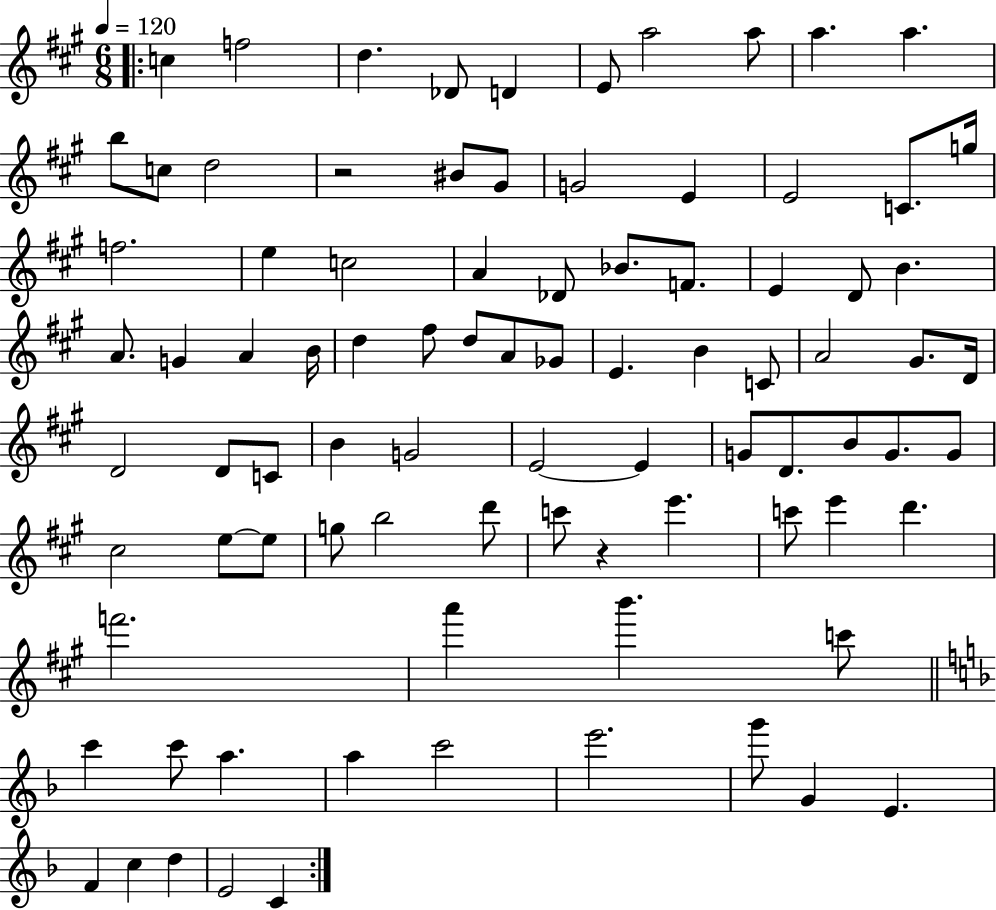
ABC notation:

X:1
T:
M:6/8
L:1/8
Q:1/4=120
K:A
|: =c2 =f4 | d3 _D =D2 | E a4 a | a3 a3 |
b =c d4 | z4 ^B G | =G4 E2 | E4 =C3/2 =g/2 |
=f6 | e2 =c4 | A2 _D _B3/2 =F3/2 | E2 D B3 |
A3/2 =G2 A2 B/2 | d2 f d A _G | E3 B2 =C | A4 G3/2 D/2 |
D4 D =C | B2 =G4 | E4- E2 | =G D3/2 B =G3/2 =G |
c4 e- e | =g b4 d' | =c' z2 e'3 | =c' e'2 d'3 |
=f'6 | a'2 b'3 =c' ||
K:F
c'2 c' a3 | a2 c'4 | e'6 | g' G2 E3 |
F2 c2 d2 | E4 C2 :|